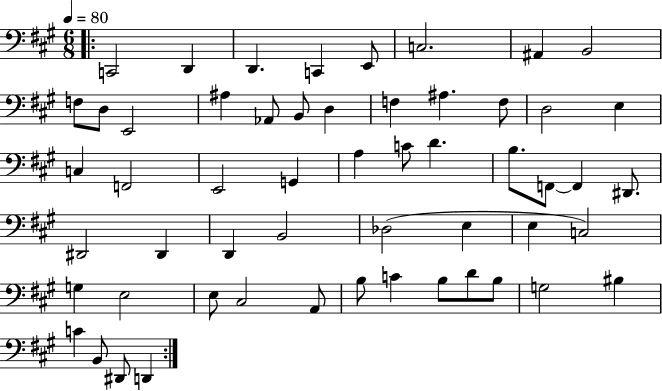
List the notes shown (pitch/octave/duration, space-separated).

C2/h D2/q D2/q. C2/q E2/e C3/h. A#2/q B2/h F3/e D3/e E2/h A#3/q Ab2/e B2/e D3/q F3/q A#3/q. F3/e D3/h E3/q C3/q F2/h E2/h G2/q A3/q C4/e D4/q. B3/e. F2/e F2/q D#2/e. D#2/h D#2/q D2/q B2/h Db3/h E3/q E3/q C3/h G3/q E3/h E3/e C#3/h A2/e B3/e C4/q B3/e D4/e B3/e G3/h B#3/q C4/q B2/e D#2/e D2/q